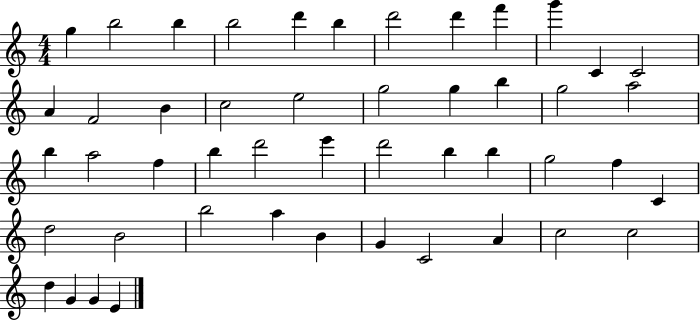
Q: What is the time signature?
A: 4/4